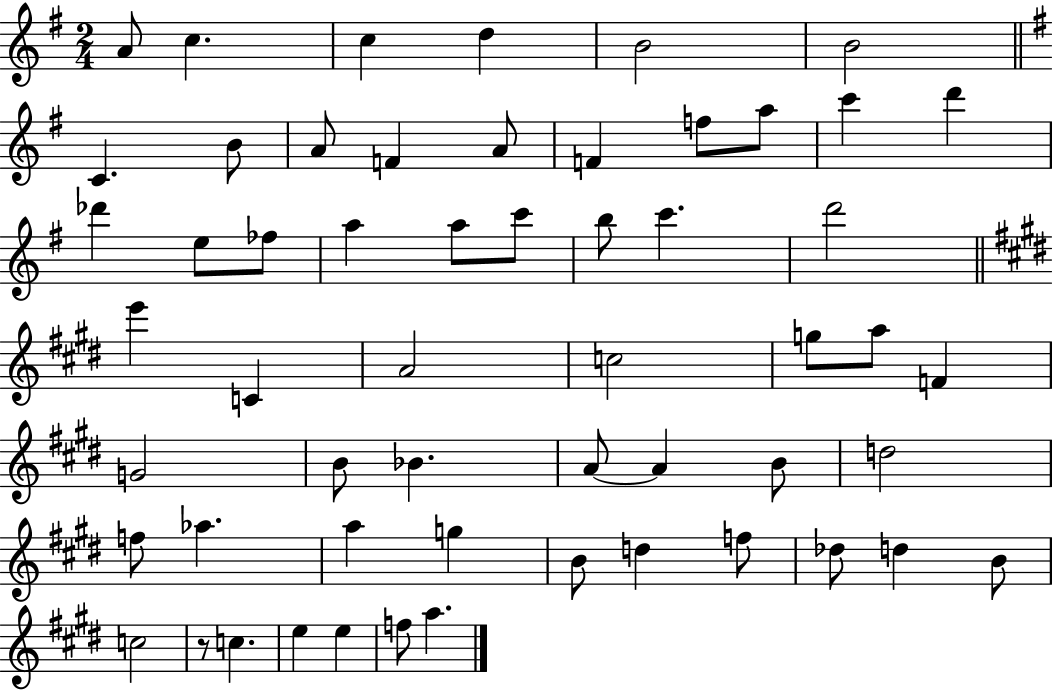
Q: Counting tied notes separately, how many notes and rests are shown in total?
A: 56